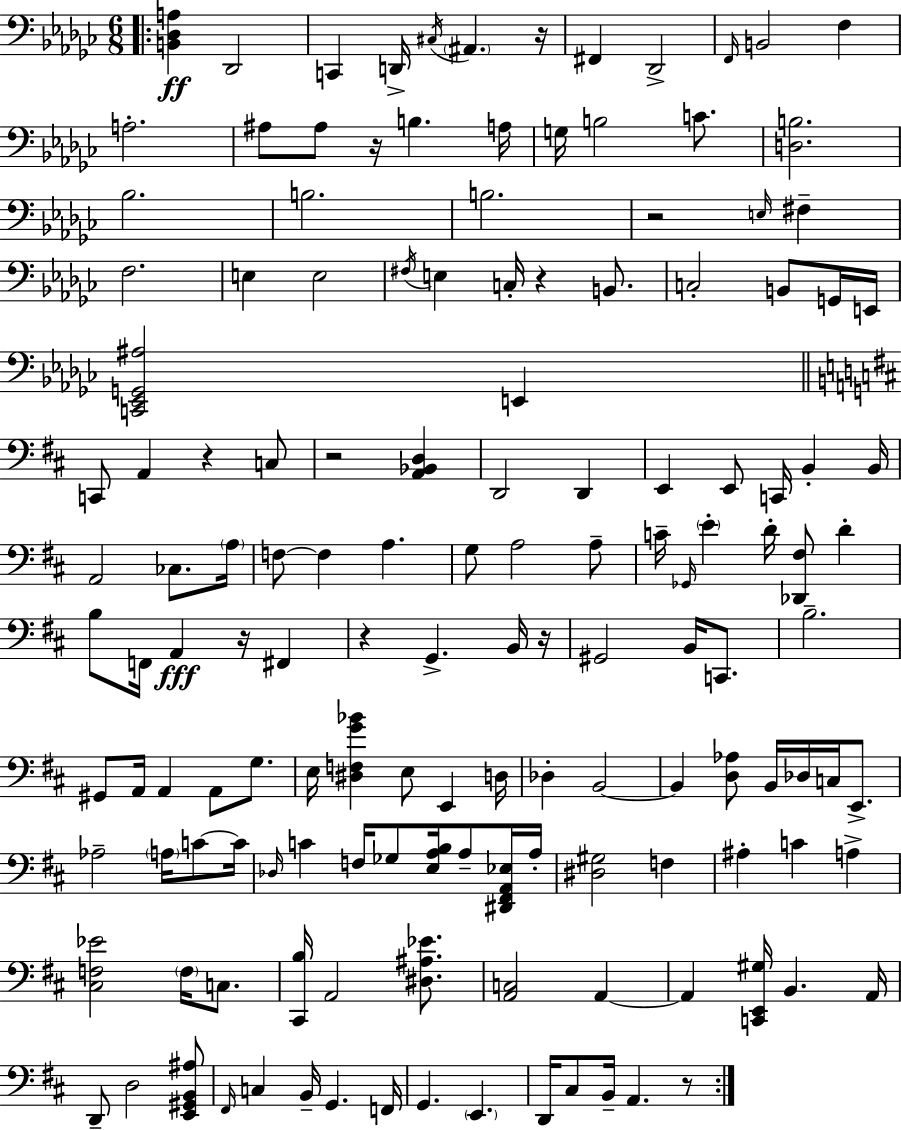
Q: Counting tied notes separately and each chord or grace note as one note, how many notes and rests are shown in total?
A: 145